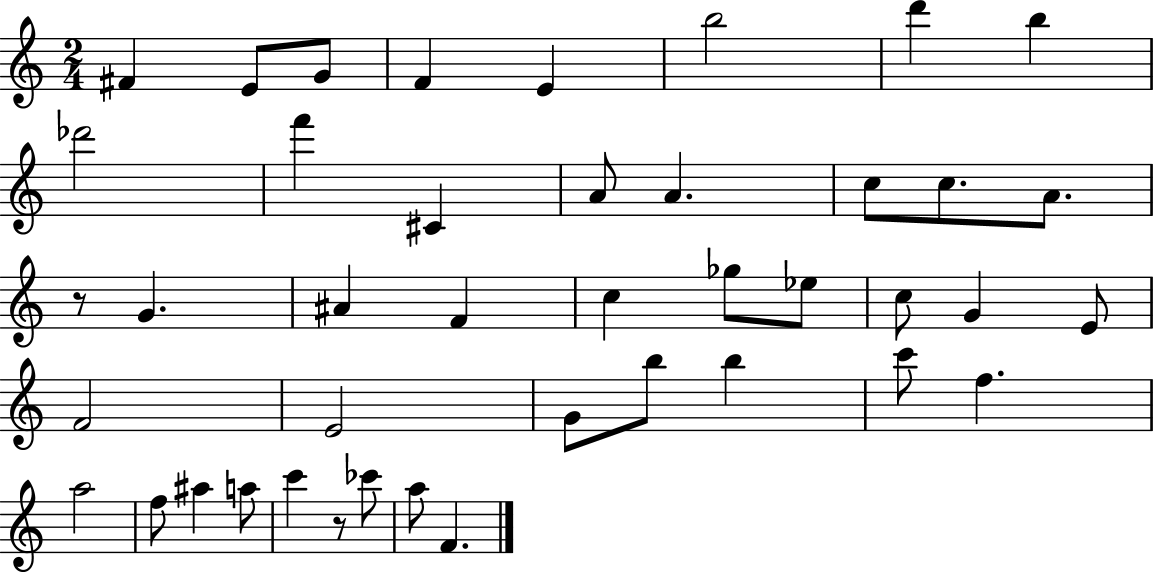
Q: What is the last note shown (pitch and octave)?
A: F4